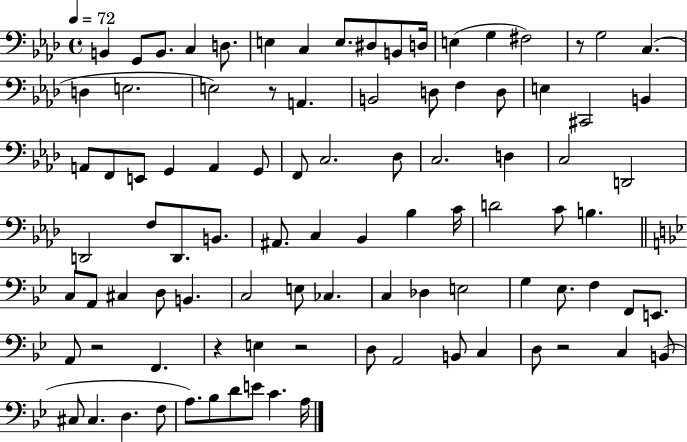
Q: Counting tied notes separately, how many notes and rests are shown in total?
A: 94